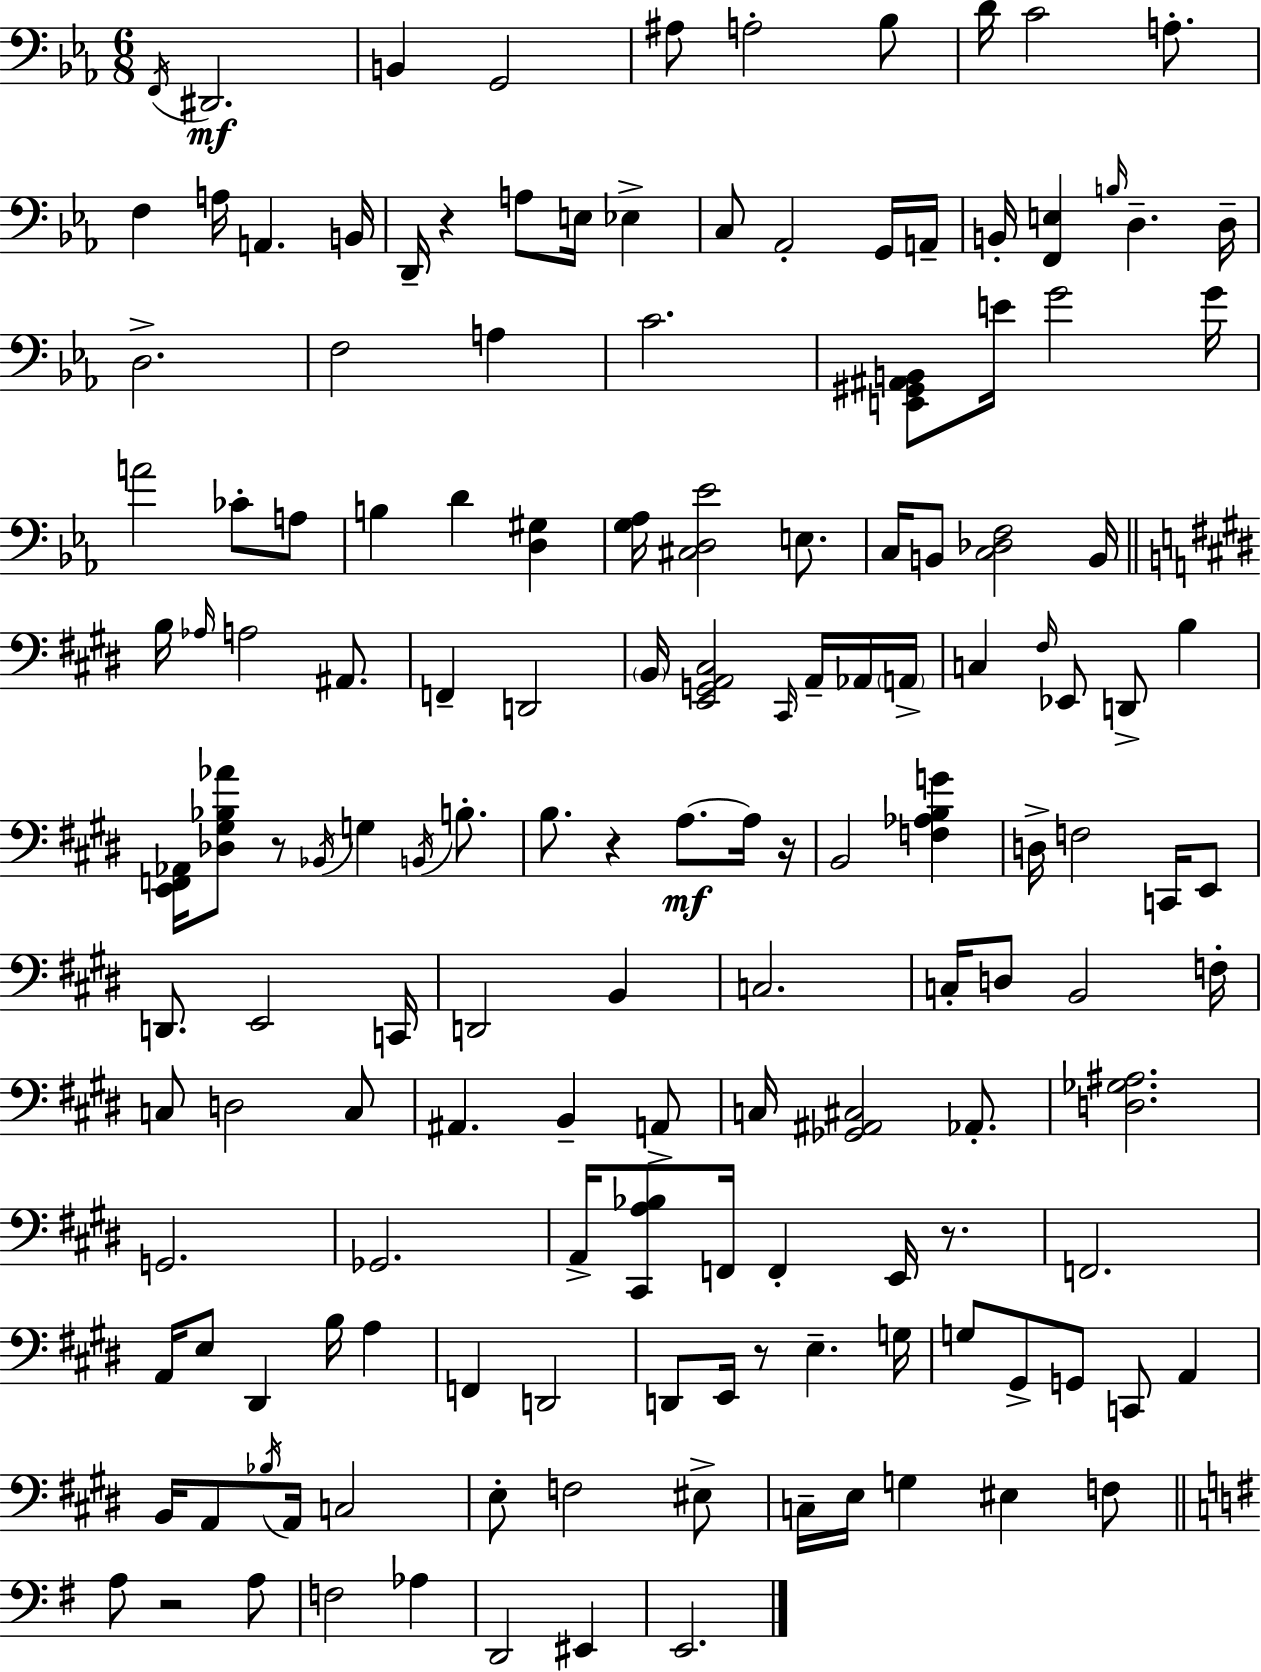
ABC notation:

X:1
T:
M:6/8
L:1/8
K:Cm clef=bass
{/F,,/2} !mf!^D,,6 | =B,,2 G,,4 | ^A, .=A,4 B, | D/2 C4 .=A,3/2 |
F,2 =A,/2 =A,,3 =B,,/2 | !tenuto!D,,/2 z2 =A, =E,/2 !accent!_E,2 | C, .A,,4 G,,/2 !tenuto!=A,,/2 | .=B,,/2 [F,,=E,]2 {=B,/2} !tenuto!D,3 !tenuto!D,/2 |
!accent!D,6 | F,4 =A,2 | C6 | [=E,,^G,,^A,,=B,,] =E/2 =G4 =G/2 |
=A4 ._C =A, | =B,2 D2 [D,^G,]2 | [G,A,]/2 [^C,D,E]4 =E,3/2 | C,/2 =B,, [C,_D,F,]4 =B,,/2 ||
K:E clef=bass
B,/2 {_A,/2} =A,4 ^A,,3/2 | !tenuto!=F,,2 =D,,4 | B,,/2 [E,,=G,,A,,C,]4 {C,,/2} !tenuto!A,,/2 _A,,/2 !accent!=A,,/2 | =C,2 {F,/2} _E,, !accent!=D,, B,2 |
[E,,=F,,_A,,]/2 [_D,G,_B,_A] z {/_B,,/2} =G,2 {/=B,,/2} .=B,3/2 | B,3/2 z2 !mf!A,3/2- A,/2 z/2 | B,,4 [=F,_A,B,=G]2 | !accent!=D,/2 =F,4 =C,,/2 E,, |
=D,,3/2 E,,4 =C,,/2 | =D,,4 B,,2 | =C,6 | .=C,/2 =D, B,,4 .=F,/2 |
=C, =D,4 =C, | ^A,,3 !tenuto!B,,2 !accent!=A,, | =C,/2 [_G,,^A,,^C,]4 ._A,,3/2 | [=D,_G,^A,]6 |
=G,,6 | _G,,6 | !accent!A,,/2 [C,,A,_B,] =F,,/2 .=F,,2 E,,/2 z3/2 | =F,,6 |
A,,/2 E, D,,2 B,/2 A,2 | =F,,2 =D,,4 | =D,, E,,/2 z !tenuto!E,3 =G,/2 | =G, !accent!^G,, =G,, =C,, A,,2 |
B,,/2 A,, {/_B,/2} A,,/2 =C,4 | .E, =F,4 !accent!^E, | !tenuto!=C,/2 E,/2 =G,2 ^E,2 =F, ||
K:G clef=bass
A, z4 A, | =F,4 _A,2 | D,,4 ^E,,2 | E,,6 |]